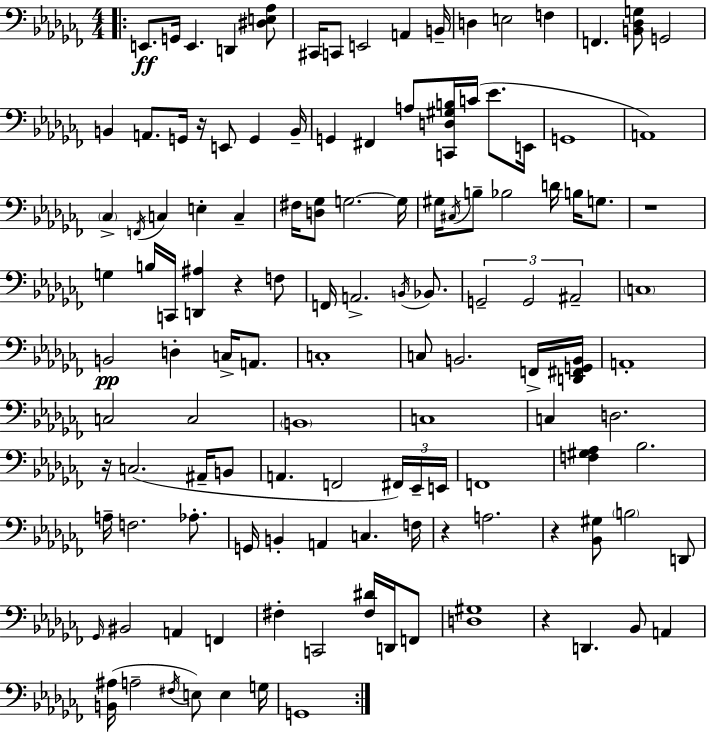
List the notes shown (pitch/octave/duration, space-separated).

E2/e. G2/s E2/q. D2/q [D#3,E3,Ab3]/e C#2/s C2/e E2/h A2/q B2/s D3/q E3/h F3/q F2/q. [B2,Db3,G3]/e G2/h B2/q A2/e. G2/s R/s E2/e G2/q B2/s G2/q F#2/q A3/e [C2,D3,G#3,B3]/s C4/s Eb4/e. E2/s G2/w A2/w Cb3/q {F2/s} C3/q E3/q C3/q F#3/s [D3,Gb3]/e G3/h. G3/s G#3/s {C#3/s} B3/e Bb3/h D4/s B3/s G3/e. R/w G3/q B3/s C2/s [D2,A#3]/q R/q F3/e F2/s A2/h. {B2/s} Bb2/e. 3(G2/h G2/h A#2/h) C3/w B2/h D3/q C3/s A2/e. C3/w C3/e B2/h. F2/s [D2,F#2,G2,B2]/s A2/w C3/h C3/h B2/w C3/w C3/q D3/h. R/s C3/h. A#2/s B2/e A2/q. F2/h 3(F#2/s Eb2/s E2/s) F2/w [F3,G#3,Ab3]/q Bb3/h. A3/s F3/h. Ab3/e. G2/s B2/q A2/q C3/q. F3/s R/q A3/h. R/q [Bb2,G#3]/e B3/h D2/e {Gb2/s} B#2/h A2/q F2/q F#3/q C2/h [F#3,D#4]/s D2/s F2/e [D3,G#3]/w R/q D2/q. Bb2/e A2/q [B2,A#3]/s A3/h {F#3/s} E3/e E3/q G3/s G2/w